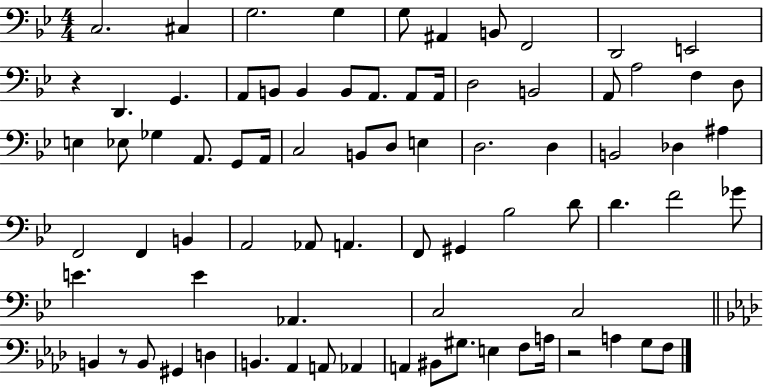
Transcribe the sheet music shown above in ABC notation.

X:1
T:
M:4/4
L:1/8
K:Bb clef=bass
C,6 ^C,2 | G,6 G,2 | G, ^A,,2 =B,, F,,4 | D,,4 =E,,4 |
z2 D,,3 G,,3 | A,, =B,, =B,,2 =B,, A,,3/2 A,, A,,/2 | D,4 =B,,4 | A,, A,4 F,2 D, |
=E,2 _E, _G,2 A,,3/2 =G,, A,,/2 | C,4 =B,, D, =E,2 | D,6 D,2 | =B,,4 _D,2 ^A,2 |
F,,4 F,,2 =B,,2 | A,,4 _A,, =A,,3 | F,, ^G,,2 B,4 D | D3 F4 _G |
=E3 =E2 _A,,3 | C,4 C,4 ||
K:Ab clef=bass
=B,,2 z =B,, ^G,,2 =D,2 | =B,,3 A,,2 =A,, _A,,2 | =A,,2 ^B,, ^G,3/2 =E,2 F, =A,/2 | z4 =A,2 G, F, |]